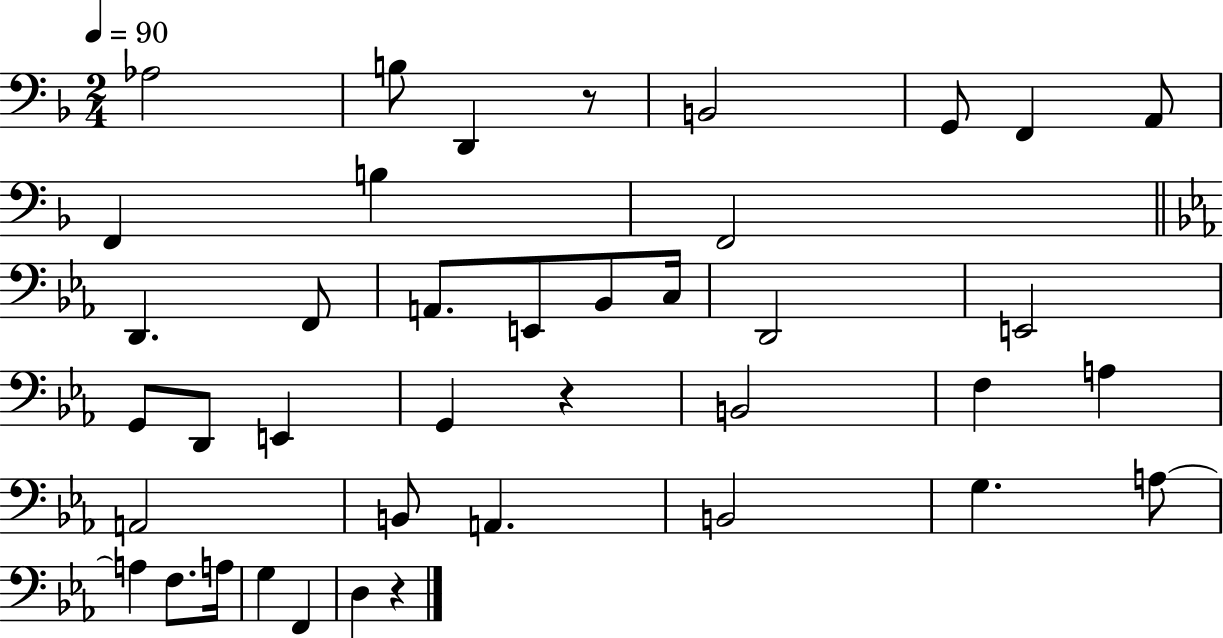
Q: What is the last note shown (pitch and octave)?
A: D3